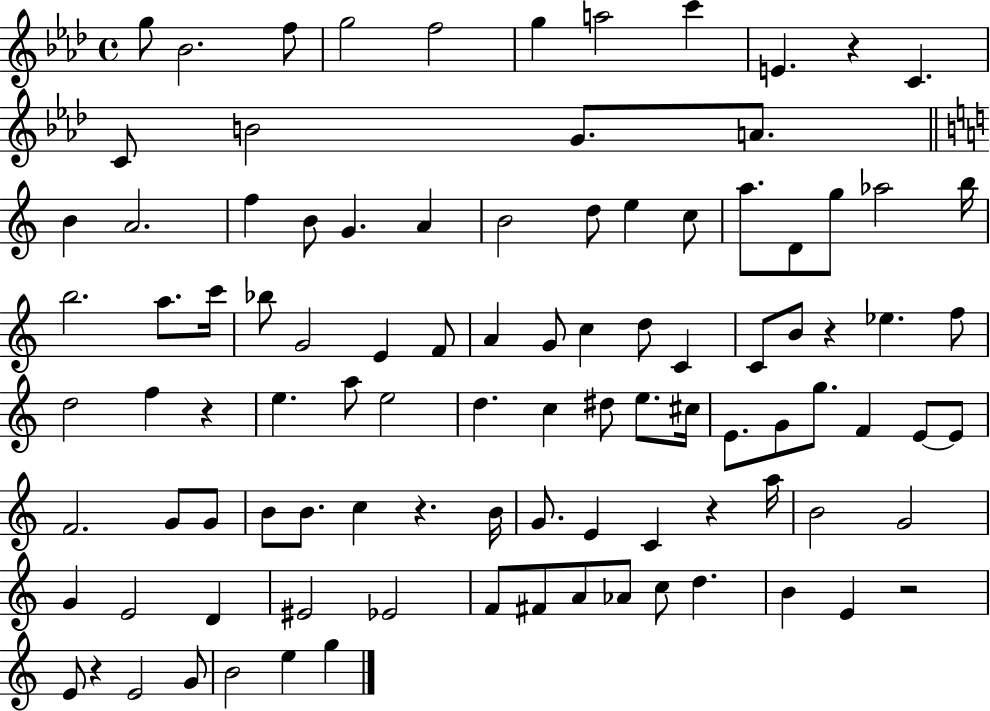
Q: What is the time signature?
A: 4/4